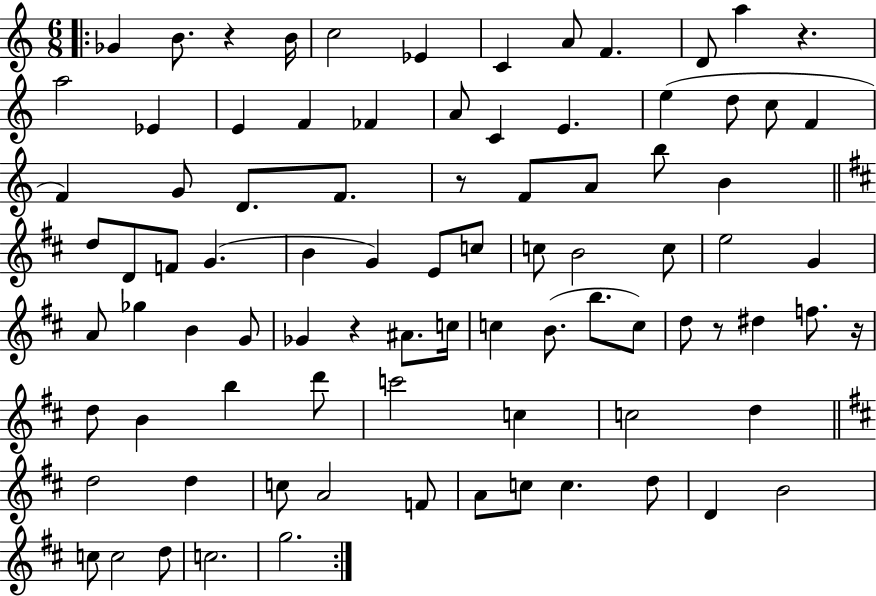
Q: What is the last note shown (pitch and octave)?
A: G5